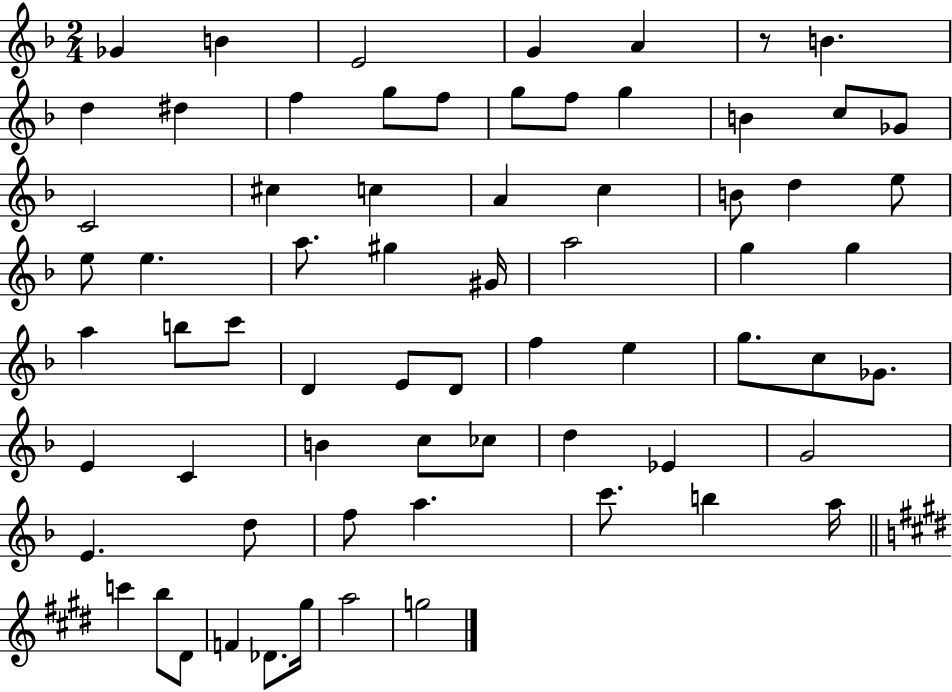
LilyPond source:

{
  \clef treble
  \numericTimeSignature
  \time 2/4
  \key f \major
  ges'4 b'4 | e'2 | g'4 a'4 | r8 b'4. | \break d''4 dis''4 | f''4 g''8 f''8 | g''8 f''8 g''4 | b'4 c''8 ges'8 | \break c'2 | cis''4 c''4 | a'4 c''4 | b'8 d''4 e''8 | \break e''8 e''4. | a''8. gis''4 gis'16 | a''2 | g''4 g''4 | \break a''4 b''8 c'''8 | d'4 e'8 d'8 | f''4 e''4 | g''8. c''8 ges'8. | \break e'4 c'4 | b'4 c''8 ces''8 | d''4 ees'4 | g'2 | \break e'4. d''8 | f''8 a''4. | c'''8. b''4 a''16 | \bar "||" \break \key e \major c'''4 b''8 dis'8 | f'4 des'8. gis''16 | a''2 | g''2 | \break \bar "|."
}